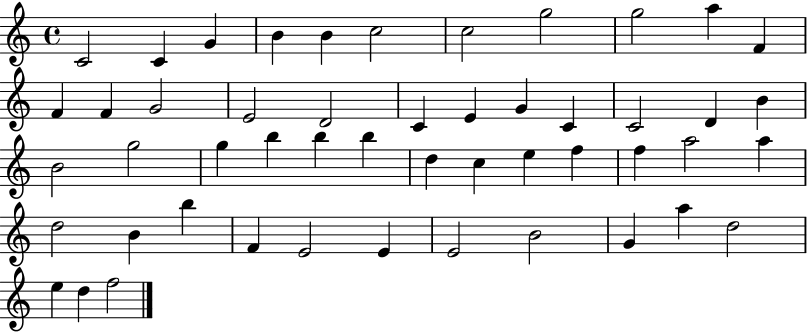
X:1
T:
M:C
L:1/8
K:C
C4 C2 G2 | B2 B2 c4 | c4 g4 | g4 a2 F2 |
F2 F2 G4 | E4 D4 | C2 E2 G2 C2 | C4 D2 B2 |
B4 g4 | g2 b2 b2 b2 | d2 c2 e2 f2 | f2 a4 a2 |
d4 B2 b2 | F2 E4 E2 | E4 B4 | G2 a2 d4 |
e2 d2 f4 |]